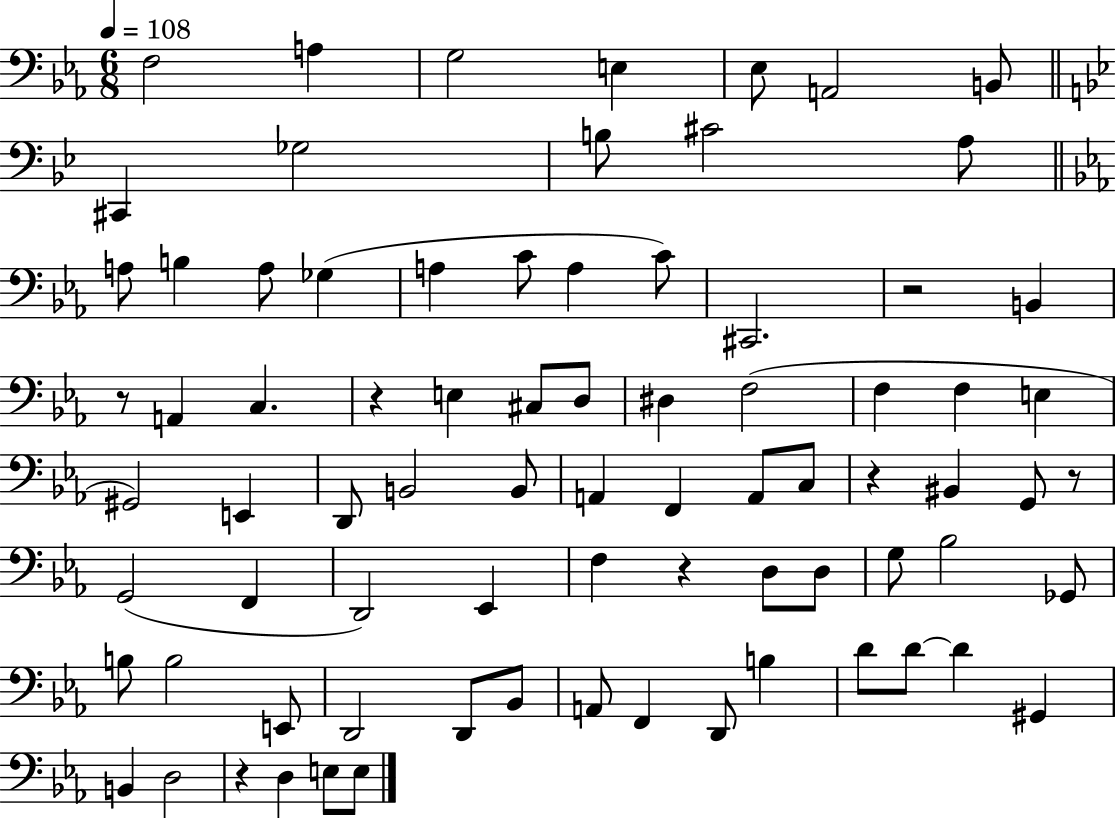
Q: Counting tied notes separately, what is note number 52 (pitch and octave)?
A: Bb3